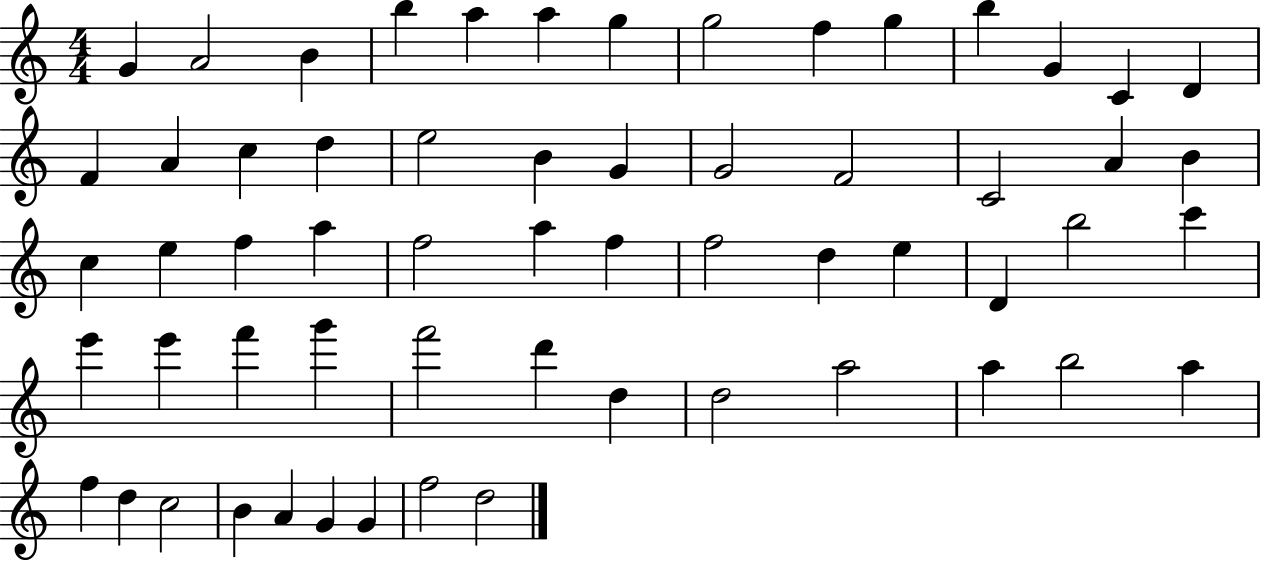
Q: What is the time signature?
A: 4/4